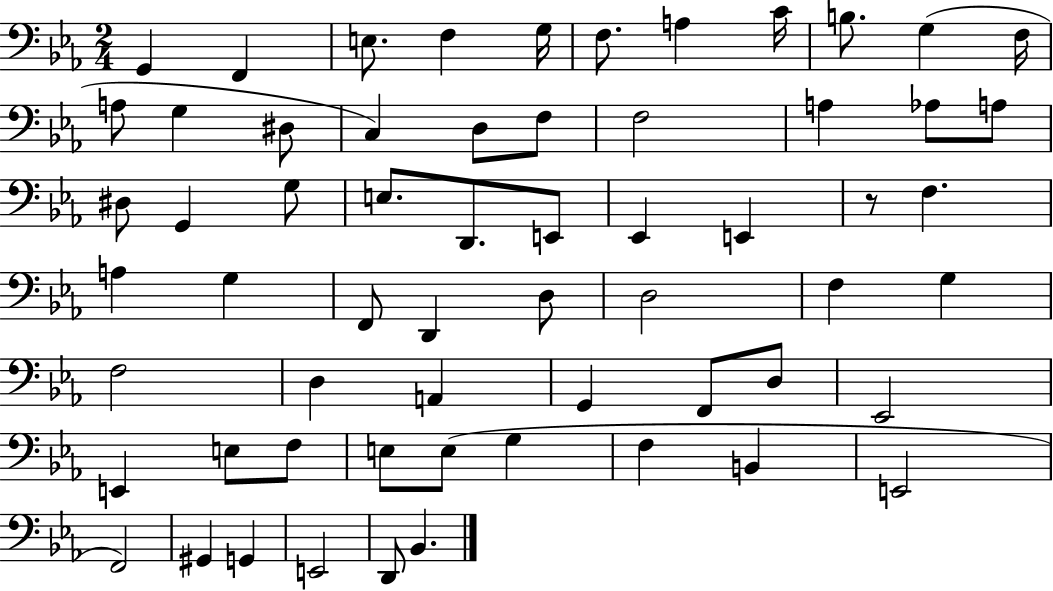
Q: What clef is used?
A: bass